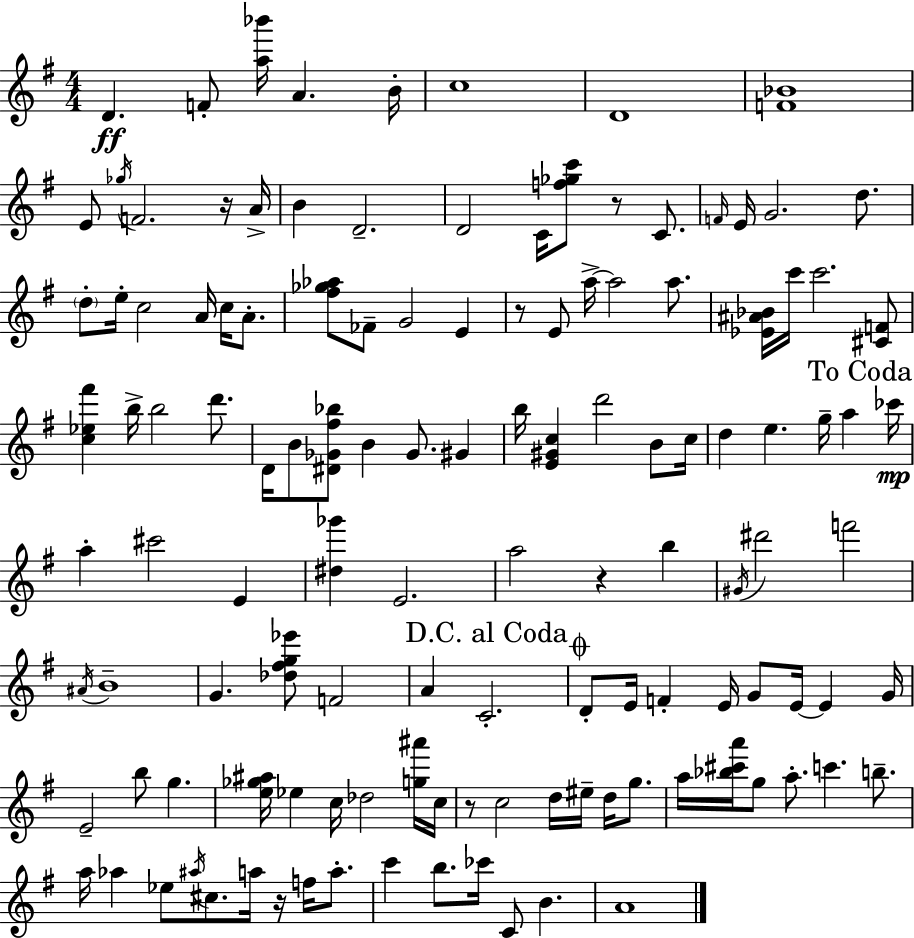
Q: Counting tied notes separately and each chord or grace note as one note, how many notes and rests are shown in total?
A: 125